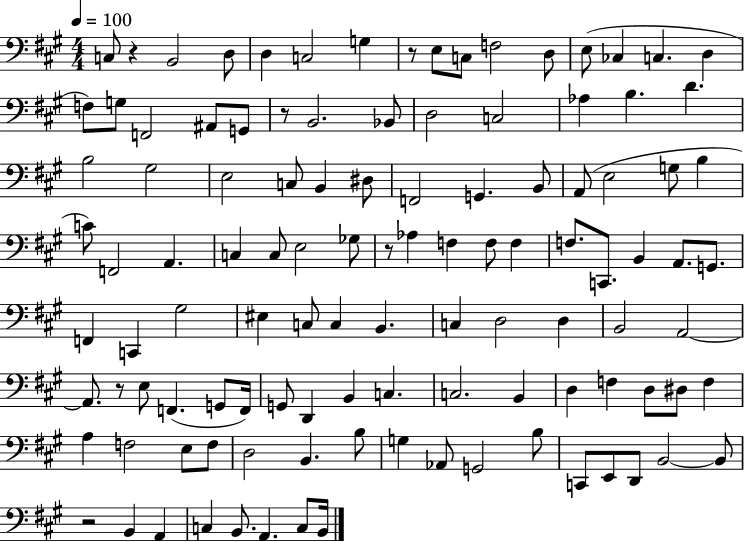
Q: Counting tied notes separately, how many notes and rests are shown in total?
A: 112